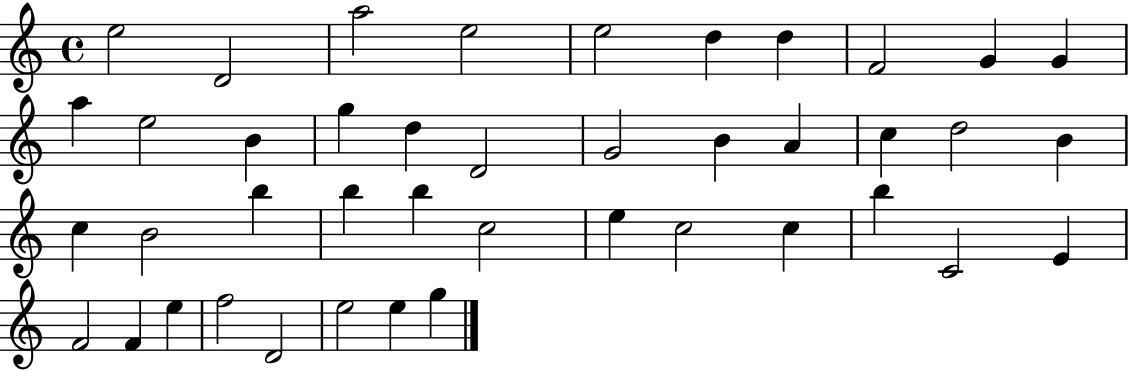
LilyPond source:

{
  \clef treble
  \time 4/4
  \defaultTimeSignature
  \key c \major
  e''2 d'2 | a''2 e''2 | e''2 d''4 d''4 | f'2 g'4 g'4 | \break a''4 e''2 b'4 | g''4 d''4 d'2 | g'2 b'4 a'4 | c''4 d''2 b'4 | \break c''4 b'2 b''4 | b''4 b''4 c''2 | e''4 c''2 c''4 | b''4 c'2 e'4 | \break f'2 f'4 e''4 | f''2 d'2 | e''2 e''4 g''4 | \bar "|."
}